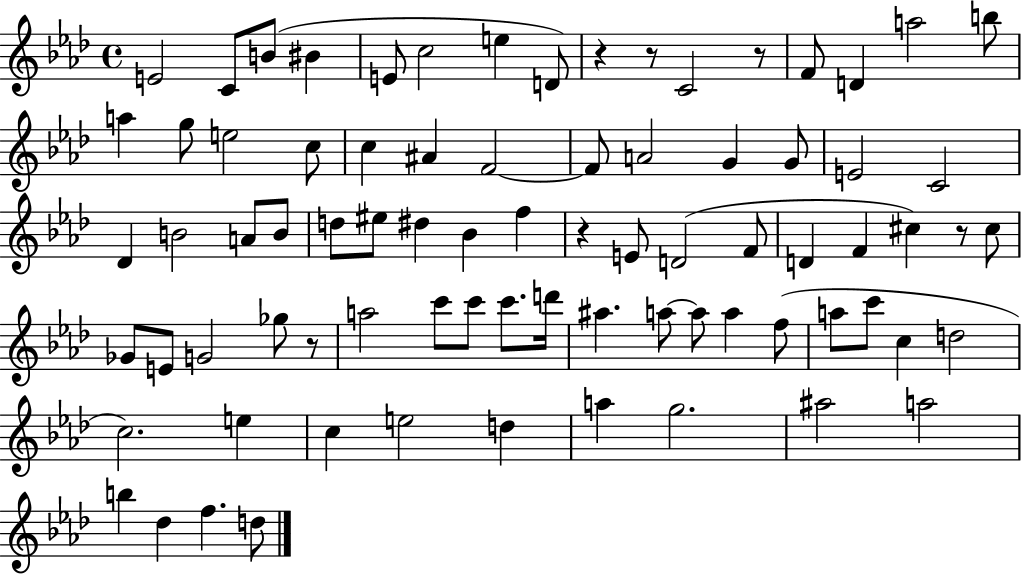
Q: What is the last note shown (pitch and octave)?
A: D5